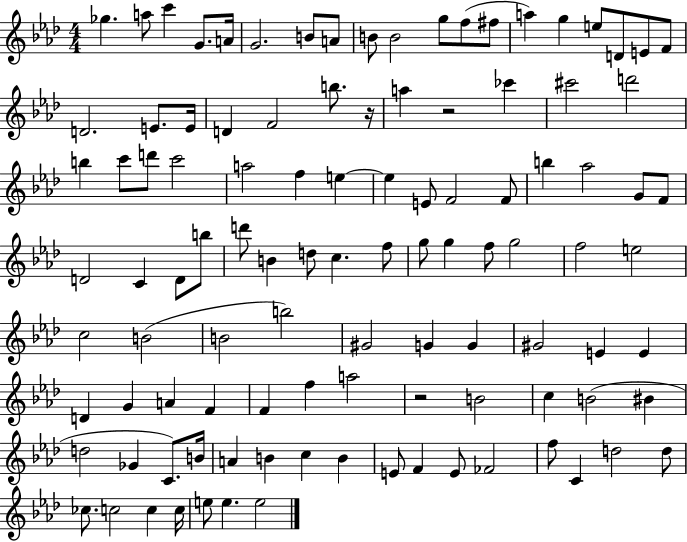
{
  \clef treble
  \numericTimeSignature
  \time 4/4
  \key aes \major
  ges''4. a''8 c'''4 g'8. a'16 | g'2. b'8 a'8 | b'8 b'2 g''8 f''8( fis''8 | a''4) g''4 e''8 d'8 e'8 f'8 | \break d'2. e'8. e'16 | d'4 f'2 b''8. r16 | a''4 r2 ces'''4 | cis'''2 d'''2 | \break b''4 c'''8 d'''8 c'''2 | a''2 f''4 e''4~ | e''4 e'8 f'2 f'8 | b''4 aes''2 g'8 f'8 | \break d'2 c'4 d'8 b''8 | d'''8 b'4 d''8 c''4. f''8 | g''8 g''4 f''8 g''2 | f''2 e''2 | \break c''2 b'2( | b'2 b''2) | gis'2 g'4 g'4 | gis'2 e'4 e'4 | \break d'4 g'4 a'4 f'4 | f'4 f''4 a''2 | r2 b'2 | c''4 b'2( bis'4 | \break d''2 ges'4 c'8.) b'16 | a'4 b'4 c''4 b'4 | e'8 f'4 e'8 fes'2 | f''8 c'4 d''2 d''8 | \break ces''8. c''2 c''4 c''16 | e''8 e''4. e''2 | \bar "|."
}